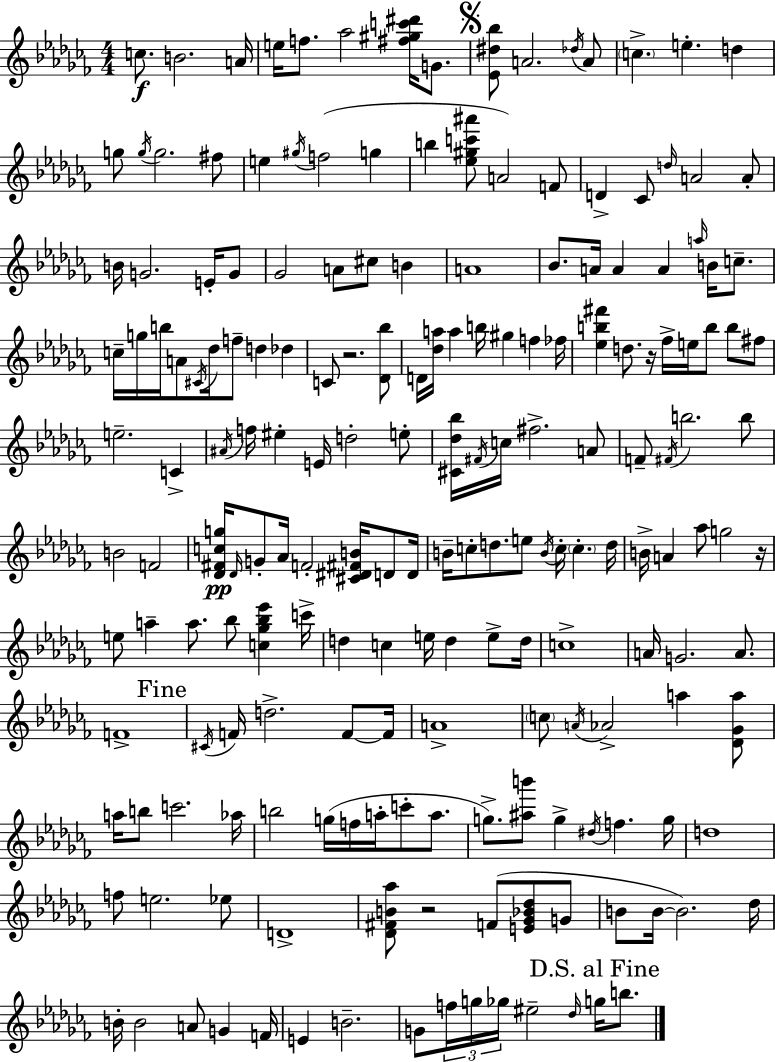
C5/e. B4/h. A4/s E5/s F5/e. Ab5/h [F#5,G#5,C6,D#6]/s G4/e. [Eb4,D#5,Bb5]/e A4/h. {Db5/s} A4/e C5/q. E5/q. D5/q G5/e {G5/s} G5/h. F#5/e E5/q {G#5/s} F5/h G5/q B5/q [Eb5,G#5,C6,A#6]/e A4/h F4/e D4/q Cb4/e {D5/s} A4/h A4/e B4/s G4/h. E4/s G4/e Gb4/h A4/e C#5/e B4/q A4/w Bb4/e. A4/s A4/q A4/q {A5/s} B4/s C5/e. C5/s G5/s B5/s A4/e {C#4/s} Db5/s F5/e D5/q Db5/q C4/e R/h. [Db4,Bb5]/e D4/s [Db5,A5]/s A5/q B5/s G#5/q F5/q Fb5/s [Eb5,B5,F#6]/q D5/e. R/s Fb5/s E5/s B5/e B5/e F#5/e E5/h. C4/q {A#4/s} F5/s E#5/q E4/s D5/h E5/e [C#4,Db5,Bb5]/s {F#4/s} C5/s F#5/h. A4/e F4/e {F#4/s} B5/h. B5/e B4/h F4/h [Db4,F#4,C5,G5]/s {Db4/s} G4/e Ab4/s F4/h [C#4,D#4,F#4,B4]/s D4/e D4/s B4/s C5/e D5/e. E5/e {B4/s} C5/s C5/q. D5/s B4/s A4/q Ab5/e G5/h R/s E5/e A5/q A5/e. Bb5/e [C5,Gb5,Bb5,Eb6]/q C6/s D5/q C5/q E5/s D5/q E5/e D5/s C5/w A4/s G4/h. A4/e. F4/w {C#4/s} F4/s D5/h. F4/e F4/s A4/w C5/e {A4/s} Ab4/h A5/q [Db4,Gb4,A5]/e A5/s B5/e C6/h. Ab5/s B5/h G5/s F5/s A5/s C6/e A5/e. G5/e. [A#5,B6]/e G5/q {D#5/s} F5/q. G5/s D5/w F5/e E5/h. Eb5/e D4/w [Db4,F#4,B4,Ab5]/e R/h F4/e [E4,Gb4,Bb4,Db5]/e G4/e B4/e B4/s B4/h. Db5/s B4/s B4/h A4/e G4/q F4/s E4/q B4/h. G4/e 3(F5/s G5/s Gb5/s) E#5/h {Db5/s} G5/s B5/e.